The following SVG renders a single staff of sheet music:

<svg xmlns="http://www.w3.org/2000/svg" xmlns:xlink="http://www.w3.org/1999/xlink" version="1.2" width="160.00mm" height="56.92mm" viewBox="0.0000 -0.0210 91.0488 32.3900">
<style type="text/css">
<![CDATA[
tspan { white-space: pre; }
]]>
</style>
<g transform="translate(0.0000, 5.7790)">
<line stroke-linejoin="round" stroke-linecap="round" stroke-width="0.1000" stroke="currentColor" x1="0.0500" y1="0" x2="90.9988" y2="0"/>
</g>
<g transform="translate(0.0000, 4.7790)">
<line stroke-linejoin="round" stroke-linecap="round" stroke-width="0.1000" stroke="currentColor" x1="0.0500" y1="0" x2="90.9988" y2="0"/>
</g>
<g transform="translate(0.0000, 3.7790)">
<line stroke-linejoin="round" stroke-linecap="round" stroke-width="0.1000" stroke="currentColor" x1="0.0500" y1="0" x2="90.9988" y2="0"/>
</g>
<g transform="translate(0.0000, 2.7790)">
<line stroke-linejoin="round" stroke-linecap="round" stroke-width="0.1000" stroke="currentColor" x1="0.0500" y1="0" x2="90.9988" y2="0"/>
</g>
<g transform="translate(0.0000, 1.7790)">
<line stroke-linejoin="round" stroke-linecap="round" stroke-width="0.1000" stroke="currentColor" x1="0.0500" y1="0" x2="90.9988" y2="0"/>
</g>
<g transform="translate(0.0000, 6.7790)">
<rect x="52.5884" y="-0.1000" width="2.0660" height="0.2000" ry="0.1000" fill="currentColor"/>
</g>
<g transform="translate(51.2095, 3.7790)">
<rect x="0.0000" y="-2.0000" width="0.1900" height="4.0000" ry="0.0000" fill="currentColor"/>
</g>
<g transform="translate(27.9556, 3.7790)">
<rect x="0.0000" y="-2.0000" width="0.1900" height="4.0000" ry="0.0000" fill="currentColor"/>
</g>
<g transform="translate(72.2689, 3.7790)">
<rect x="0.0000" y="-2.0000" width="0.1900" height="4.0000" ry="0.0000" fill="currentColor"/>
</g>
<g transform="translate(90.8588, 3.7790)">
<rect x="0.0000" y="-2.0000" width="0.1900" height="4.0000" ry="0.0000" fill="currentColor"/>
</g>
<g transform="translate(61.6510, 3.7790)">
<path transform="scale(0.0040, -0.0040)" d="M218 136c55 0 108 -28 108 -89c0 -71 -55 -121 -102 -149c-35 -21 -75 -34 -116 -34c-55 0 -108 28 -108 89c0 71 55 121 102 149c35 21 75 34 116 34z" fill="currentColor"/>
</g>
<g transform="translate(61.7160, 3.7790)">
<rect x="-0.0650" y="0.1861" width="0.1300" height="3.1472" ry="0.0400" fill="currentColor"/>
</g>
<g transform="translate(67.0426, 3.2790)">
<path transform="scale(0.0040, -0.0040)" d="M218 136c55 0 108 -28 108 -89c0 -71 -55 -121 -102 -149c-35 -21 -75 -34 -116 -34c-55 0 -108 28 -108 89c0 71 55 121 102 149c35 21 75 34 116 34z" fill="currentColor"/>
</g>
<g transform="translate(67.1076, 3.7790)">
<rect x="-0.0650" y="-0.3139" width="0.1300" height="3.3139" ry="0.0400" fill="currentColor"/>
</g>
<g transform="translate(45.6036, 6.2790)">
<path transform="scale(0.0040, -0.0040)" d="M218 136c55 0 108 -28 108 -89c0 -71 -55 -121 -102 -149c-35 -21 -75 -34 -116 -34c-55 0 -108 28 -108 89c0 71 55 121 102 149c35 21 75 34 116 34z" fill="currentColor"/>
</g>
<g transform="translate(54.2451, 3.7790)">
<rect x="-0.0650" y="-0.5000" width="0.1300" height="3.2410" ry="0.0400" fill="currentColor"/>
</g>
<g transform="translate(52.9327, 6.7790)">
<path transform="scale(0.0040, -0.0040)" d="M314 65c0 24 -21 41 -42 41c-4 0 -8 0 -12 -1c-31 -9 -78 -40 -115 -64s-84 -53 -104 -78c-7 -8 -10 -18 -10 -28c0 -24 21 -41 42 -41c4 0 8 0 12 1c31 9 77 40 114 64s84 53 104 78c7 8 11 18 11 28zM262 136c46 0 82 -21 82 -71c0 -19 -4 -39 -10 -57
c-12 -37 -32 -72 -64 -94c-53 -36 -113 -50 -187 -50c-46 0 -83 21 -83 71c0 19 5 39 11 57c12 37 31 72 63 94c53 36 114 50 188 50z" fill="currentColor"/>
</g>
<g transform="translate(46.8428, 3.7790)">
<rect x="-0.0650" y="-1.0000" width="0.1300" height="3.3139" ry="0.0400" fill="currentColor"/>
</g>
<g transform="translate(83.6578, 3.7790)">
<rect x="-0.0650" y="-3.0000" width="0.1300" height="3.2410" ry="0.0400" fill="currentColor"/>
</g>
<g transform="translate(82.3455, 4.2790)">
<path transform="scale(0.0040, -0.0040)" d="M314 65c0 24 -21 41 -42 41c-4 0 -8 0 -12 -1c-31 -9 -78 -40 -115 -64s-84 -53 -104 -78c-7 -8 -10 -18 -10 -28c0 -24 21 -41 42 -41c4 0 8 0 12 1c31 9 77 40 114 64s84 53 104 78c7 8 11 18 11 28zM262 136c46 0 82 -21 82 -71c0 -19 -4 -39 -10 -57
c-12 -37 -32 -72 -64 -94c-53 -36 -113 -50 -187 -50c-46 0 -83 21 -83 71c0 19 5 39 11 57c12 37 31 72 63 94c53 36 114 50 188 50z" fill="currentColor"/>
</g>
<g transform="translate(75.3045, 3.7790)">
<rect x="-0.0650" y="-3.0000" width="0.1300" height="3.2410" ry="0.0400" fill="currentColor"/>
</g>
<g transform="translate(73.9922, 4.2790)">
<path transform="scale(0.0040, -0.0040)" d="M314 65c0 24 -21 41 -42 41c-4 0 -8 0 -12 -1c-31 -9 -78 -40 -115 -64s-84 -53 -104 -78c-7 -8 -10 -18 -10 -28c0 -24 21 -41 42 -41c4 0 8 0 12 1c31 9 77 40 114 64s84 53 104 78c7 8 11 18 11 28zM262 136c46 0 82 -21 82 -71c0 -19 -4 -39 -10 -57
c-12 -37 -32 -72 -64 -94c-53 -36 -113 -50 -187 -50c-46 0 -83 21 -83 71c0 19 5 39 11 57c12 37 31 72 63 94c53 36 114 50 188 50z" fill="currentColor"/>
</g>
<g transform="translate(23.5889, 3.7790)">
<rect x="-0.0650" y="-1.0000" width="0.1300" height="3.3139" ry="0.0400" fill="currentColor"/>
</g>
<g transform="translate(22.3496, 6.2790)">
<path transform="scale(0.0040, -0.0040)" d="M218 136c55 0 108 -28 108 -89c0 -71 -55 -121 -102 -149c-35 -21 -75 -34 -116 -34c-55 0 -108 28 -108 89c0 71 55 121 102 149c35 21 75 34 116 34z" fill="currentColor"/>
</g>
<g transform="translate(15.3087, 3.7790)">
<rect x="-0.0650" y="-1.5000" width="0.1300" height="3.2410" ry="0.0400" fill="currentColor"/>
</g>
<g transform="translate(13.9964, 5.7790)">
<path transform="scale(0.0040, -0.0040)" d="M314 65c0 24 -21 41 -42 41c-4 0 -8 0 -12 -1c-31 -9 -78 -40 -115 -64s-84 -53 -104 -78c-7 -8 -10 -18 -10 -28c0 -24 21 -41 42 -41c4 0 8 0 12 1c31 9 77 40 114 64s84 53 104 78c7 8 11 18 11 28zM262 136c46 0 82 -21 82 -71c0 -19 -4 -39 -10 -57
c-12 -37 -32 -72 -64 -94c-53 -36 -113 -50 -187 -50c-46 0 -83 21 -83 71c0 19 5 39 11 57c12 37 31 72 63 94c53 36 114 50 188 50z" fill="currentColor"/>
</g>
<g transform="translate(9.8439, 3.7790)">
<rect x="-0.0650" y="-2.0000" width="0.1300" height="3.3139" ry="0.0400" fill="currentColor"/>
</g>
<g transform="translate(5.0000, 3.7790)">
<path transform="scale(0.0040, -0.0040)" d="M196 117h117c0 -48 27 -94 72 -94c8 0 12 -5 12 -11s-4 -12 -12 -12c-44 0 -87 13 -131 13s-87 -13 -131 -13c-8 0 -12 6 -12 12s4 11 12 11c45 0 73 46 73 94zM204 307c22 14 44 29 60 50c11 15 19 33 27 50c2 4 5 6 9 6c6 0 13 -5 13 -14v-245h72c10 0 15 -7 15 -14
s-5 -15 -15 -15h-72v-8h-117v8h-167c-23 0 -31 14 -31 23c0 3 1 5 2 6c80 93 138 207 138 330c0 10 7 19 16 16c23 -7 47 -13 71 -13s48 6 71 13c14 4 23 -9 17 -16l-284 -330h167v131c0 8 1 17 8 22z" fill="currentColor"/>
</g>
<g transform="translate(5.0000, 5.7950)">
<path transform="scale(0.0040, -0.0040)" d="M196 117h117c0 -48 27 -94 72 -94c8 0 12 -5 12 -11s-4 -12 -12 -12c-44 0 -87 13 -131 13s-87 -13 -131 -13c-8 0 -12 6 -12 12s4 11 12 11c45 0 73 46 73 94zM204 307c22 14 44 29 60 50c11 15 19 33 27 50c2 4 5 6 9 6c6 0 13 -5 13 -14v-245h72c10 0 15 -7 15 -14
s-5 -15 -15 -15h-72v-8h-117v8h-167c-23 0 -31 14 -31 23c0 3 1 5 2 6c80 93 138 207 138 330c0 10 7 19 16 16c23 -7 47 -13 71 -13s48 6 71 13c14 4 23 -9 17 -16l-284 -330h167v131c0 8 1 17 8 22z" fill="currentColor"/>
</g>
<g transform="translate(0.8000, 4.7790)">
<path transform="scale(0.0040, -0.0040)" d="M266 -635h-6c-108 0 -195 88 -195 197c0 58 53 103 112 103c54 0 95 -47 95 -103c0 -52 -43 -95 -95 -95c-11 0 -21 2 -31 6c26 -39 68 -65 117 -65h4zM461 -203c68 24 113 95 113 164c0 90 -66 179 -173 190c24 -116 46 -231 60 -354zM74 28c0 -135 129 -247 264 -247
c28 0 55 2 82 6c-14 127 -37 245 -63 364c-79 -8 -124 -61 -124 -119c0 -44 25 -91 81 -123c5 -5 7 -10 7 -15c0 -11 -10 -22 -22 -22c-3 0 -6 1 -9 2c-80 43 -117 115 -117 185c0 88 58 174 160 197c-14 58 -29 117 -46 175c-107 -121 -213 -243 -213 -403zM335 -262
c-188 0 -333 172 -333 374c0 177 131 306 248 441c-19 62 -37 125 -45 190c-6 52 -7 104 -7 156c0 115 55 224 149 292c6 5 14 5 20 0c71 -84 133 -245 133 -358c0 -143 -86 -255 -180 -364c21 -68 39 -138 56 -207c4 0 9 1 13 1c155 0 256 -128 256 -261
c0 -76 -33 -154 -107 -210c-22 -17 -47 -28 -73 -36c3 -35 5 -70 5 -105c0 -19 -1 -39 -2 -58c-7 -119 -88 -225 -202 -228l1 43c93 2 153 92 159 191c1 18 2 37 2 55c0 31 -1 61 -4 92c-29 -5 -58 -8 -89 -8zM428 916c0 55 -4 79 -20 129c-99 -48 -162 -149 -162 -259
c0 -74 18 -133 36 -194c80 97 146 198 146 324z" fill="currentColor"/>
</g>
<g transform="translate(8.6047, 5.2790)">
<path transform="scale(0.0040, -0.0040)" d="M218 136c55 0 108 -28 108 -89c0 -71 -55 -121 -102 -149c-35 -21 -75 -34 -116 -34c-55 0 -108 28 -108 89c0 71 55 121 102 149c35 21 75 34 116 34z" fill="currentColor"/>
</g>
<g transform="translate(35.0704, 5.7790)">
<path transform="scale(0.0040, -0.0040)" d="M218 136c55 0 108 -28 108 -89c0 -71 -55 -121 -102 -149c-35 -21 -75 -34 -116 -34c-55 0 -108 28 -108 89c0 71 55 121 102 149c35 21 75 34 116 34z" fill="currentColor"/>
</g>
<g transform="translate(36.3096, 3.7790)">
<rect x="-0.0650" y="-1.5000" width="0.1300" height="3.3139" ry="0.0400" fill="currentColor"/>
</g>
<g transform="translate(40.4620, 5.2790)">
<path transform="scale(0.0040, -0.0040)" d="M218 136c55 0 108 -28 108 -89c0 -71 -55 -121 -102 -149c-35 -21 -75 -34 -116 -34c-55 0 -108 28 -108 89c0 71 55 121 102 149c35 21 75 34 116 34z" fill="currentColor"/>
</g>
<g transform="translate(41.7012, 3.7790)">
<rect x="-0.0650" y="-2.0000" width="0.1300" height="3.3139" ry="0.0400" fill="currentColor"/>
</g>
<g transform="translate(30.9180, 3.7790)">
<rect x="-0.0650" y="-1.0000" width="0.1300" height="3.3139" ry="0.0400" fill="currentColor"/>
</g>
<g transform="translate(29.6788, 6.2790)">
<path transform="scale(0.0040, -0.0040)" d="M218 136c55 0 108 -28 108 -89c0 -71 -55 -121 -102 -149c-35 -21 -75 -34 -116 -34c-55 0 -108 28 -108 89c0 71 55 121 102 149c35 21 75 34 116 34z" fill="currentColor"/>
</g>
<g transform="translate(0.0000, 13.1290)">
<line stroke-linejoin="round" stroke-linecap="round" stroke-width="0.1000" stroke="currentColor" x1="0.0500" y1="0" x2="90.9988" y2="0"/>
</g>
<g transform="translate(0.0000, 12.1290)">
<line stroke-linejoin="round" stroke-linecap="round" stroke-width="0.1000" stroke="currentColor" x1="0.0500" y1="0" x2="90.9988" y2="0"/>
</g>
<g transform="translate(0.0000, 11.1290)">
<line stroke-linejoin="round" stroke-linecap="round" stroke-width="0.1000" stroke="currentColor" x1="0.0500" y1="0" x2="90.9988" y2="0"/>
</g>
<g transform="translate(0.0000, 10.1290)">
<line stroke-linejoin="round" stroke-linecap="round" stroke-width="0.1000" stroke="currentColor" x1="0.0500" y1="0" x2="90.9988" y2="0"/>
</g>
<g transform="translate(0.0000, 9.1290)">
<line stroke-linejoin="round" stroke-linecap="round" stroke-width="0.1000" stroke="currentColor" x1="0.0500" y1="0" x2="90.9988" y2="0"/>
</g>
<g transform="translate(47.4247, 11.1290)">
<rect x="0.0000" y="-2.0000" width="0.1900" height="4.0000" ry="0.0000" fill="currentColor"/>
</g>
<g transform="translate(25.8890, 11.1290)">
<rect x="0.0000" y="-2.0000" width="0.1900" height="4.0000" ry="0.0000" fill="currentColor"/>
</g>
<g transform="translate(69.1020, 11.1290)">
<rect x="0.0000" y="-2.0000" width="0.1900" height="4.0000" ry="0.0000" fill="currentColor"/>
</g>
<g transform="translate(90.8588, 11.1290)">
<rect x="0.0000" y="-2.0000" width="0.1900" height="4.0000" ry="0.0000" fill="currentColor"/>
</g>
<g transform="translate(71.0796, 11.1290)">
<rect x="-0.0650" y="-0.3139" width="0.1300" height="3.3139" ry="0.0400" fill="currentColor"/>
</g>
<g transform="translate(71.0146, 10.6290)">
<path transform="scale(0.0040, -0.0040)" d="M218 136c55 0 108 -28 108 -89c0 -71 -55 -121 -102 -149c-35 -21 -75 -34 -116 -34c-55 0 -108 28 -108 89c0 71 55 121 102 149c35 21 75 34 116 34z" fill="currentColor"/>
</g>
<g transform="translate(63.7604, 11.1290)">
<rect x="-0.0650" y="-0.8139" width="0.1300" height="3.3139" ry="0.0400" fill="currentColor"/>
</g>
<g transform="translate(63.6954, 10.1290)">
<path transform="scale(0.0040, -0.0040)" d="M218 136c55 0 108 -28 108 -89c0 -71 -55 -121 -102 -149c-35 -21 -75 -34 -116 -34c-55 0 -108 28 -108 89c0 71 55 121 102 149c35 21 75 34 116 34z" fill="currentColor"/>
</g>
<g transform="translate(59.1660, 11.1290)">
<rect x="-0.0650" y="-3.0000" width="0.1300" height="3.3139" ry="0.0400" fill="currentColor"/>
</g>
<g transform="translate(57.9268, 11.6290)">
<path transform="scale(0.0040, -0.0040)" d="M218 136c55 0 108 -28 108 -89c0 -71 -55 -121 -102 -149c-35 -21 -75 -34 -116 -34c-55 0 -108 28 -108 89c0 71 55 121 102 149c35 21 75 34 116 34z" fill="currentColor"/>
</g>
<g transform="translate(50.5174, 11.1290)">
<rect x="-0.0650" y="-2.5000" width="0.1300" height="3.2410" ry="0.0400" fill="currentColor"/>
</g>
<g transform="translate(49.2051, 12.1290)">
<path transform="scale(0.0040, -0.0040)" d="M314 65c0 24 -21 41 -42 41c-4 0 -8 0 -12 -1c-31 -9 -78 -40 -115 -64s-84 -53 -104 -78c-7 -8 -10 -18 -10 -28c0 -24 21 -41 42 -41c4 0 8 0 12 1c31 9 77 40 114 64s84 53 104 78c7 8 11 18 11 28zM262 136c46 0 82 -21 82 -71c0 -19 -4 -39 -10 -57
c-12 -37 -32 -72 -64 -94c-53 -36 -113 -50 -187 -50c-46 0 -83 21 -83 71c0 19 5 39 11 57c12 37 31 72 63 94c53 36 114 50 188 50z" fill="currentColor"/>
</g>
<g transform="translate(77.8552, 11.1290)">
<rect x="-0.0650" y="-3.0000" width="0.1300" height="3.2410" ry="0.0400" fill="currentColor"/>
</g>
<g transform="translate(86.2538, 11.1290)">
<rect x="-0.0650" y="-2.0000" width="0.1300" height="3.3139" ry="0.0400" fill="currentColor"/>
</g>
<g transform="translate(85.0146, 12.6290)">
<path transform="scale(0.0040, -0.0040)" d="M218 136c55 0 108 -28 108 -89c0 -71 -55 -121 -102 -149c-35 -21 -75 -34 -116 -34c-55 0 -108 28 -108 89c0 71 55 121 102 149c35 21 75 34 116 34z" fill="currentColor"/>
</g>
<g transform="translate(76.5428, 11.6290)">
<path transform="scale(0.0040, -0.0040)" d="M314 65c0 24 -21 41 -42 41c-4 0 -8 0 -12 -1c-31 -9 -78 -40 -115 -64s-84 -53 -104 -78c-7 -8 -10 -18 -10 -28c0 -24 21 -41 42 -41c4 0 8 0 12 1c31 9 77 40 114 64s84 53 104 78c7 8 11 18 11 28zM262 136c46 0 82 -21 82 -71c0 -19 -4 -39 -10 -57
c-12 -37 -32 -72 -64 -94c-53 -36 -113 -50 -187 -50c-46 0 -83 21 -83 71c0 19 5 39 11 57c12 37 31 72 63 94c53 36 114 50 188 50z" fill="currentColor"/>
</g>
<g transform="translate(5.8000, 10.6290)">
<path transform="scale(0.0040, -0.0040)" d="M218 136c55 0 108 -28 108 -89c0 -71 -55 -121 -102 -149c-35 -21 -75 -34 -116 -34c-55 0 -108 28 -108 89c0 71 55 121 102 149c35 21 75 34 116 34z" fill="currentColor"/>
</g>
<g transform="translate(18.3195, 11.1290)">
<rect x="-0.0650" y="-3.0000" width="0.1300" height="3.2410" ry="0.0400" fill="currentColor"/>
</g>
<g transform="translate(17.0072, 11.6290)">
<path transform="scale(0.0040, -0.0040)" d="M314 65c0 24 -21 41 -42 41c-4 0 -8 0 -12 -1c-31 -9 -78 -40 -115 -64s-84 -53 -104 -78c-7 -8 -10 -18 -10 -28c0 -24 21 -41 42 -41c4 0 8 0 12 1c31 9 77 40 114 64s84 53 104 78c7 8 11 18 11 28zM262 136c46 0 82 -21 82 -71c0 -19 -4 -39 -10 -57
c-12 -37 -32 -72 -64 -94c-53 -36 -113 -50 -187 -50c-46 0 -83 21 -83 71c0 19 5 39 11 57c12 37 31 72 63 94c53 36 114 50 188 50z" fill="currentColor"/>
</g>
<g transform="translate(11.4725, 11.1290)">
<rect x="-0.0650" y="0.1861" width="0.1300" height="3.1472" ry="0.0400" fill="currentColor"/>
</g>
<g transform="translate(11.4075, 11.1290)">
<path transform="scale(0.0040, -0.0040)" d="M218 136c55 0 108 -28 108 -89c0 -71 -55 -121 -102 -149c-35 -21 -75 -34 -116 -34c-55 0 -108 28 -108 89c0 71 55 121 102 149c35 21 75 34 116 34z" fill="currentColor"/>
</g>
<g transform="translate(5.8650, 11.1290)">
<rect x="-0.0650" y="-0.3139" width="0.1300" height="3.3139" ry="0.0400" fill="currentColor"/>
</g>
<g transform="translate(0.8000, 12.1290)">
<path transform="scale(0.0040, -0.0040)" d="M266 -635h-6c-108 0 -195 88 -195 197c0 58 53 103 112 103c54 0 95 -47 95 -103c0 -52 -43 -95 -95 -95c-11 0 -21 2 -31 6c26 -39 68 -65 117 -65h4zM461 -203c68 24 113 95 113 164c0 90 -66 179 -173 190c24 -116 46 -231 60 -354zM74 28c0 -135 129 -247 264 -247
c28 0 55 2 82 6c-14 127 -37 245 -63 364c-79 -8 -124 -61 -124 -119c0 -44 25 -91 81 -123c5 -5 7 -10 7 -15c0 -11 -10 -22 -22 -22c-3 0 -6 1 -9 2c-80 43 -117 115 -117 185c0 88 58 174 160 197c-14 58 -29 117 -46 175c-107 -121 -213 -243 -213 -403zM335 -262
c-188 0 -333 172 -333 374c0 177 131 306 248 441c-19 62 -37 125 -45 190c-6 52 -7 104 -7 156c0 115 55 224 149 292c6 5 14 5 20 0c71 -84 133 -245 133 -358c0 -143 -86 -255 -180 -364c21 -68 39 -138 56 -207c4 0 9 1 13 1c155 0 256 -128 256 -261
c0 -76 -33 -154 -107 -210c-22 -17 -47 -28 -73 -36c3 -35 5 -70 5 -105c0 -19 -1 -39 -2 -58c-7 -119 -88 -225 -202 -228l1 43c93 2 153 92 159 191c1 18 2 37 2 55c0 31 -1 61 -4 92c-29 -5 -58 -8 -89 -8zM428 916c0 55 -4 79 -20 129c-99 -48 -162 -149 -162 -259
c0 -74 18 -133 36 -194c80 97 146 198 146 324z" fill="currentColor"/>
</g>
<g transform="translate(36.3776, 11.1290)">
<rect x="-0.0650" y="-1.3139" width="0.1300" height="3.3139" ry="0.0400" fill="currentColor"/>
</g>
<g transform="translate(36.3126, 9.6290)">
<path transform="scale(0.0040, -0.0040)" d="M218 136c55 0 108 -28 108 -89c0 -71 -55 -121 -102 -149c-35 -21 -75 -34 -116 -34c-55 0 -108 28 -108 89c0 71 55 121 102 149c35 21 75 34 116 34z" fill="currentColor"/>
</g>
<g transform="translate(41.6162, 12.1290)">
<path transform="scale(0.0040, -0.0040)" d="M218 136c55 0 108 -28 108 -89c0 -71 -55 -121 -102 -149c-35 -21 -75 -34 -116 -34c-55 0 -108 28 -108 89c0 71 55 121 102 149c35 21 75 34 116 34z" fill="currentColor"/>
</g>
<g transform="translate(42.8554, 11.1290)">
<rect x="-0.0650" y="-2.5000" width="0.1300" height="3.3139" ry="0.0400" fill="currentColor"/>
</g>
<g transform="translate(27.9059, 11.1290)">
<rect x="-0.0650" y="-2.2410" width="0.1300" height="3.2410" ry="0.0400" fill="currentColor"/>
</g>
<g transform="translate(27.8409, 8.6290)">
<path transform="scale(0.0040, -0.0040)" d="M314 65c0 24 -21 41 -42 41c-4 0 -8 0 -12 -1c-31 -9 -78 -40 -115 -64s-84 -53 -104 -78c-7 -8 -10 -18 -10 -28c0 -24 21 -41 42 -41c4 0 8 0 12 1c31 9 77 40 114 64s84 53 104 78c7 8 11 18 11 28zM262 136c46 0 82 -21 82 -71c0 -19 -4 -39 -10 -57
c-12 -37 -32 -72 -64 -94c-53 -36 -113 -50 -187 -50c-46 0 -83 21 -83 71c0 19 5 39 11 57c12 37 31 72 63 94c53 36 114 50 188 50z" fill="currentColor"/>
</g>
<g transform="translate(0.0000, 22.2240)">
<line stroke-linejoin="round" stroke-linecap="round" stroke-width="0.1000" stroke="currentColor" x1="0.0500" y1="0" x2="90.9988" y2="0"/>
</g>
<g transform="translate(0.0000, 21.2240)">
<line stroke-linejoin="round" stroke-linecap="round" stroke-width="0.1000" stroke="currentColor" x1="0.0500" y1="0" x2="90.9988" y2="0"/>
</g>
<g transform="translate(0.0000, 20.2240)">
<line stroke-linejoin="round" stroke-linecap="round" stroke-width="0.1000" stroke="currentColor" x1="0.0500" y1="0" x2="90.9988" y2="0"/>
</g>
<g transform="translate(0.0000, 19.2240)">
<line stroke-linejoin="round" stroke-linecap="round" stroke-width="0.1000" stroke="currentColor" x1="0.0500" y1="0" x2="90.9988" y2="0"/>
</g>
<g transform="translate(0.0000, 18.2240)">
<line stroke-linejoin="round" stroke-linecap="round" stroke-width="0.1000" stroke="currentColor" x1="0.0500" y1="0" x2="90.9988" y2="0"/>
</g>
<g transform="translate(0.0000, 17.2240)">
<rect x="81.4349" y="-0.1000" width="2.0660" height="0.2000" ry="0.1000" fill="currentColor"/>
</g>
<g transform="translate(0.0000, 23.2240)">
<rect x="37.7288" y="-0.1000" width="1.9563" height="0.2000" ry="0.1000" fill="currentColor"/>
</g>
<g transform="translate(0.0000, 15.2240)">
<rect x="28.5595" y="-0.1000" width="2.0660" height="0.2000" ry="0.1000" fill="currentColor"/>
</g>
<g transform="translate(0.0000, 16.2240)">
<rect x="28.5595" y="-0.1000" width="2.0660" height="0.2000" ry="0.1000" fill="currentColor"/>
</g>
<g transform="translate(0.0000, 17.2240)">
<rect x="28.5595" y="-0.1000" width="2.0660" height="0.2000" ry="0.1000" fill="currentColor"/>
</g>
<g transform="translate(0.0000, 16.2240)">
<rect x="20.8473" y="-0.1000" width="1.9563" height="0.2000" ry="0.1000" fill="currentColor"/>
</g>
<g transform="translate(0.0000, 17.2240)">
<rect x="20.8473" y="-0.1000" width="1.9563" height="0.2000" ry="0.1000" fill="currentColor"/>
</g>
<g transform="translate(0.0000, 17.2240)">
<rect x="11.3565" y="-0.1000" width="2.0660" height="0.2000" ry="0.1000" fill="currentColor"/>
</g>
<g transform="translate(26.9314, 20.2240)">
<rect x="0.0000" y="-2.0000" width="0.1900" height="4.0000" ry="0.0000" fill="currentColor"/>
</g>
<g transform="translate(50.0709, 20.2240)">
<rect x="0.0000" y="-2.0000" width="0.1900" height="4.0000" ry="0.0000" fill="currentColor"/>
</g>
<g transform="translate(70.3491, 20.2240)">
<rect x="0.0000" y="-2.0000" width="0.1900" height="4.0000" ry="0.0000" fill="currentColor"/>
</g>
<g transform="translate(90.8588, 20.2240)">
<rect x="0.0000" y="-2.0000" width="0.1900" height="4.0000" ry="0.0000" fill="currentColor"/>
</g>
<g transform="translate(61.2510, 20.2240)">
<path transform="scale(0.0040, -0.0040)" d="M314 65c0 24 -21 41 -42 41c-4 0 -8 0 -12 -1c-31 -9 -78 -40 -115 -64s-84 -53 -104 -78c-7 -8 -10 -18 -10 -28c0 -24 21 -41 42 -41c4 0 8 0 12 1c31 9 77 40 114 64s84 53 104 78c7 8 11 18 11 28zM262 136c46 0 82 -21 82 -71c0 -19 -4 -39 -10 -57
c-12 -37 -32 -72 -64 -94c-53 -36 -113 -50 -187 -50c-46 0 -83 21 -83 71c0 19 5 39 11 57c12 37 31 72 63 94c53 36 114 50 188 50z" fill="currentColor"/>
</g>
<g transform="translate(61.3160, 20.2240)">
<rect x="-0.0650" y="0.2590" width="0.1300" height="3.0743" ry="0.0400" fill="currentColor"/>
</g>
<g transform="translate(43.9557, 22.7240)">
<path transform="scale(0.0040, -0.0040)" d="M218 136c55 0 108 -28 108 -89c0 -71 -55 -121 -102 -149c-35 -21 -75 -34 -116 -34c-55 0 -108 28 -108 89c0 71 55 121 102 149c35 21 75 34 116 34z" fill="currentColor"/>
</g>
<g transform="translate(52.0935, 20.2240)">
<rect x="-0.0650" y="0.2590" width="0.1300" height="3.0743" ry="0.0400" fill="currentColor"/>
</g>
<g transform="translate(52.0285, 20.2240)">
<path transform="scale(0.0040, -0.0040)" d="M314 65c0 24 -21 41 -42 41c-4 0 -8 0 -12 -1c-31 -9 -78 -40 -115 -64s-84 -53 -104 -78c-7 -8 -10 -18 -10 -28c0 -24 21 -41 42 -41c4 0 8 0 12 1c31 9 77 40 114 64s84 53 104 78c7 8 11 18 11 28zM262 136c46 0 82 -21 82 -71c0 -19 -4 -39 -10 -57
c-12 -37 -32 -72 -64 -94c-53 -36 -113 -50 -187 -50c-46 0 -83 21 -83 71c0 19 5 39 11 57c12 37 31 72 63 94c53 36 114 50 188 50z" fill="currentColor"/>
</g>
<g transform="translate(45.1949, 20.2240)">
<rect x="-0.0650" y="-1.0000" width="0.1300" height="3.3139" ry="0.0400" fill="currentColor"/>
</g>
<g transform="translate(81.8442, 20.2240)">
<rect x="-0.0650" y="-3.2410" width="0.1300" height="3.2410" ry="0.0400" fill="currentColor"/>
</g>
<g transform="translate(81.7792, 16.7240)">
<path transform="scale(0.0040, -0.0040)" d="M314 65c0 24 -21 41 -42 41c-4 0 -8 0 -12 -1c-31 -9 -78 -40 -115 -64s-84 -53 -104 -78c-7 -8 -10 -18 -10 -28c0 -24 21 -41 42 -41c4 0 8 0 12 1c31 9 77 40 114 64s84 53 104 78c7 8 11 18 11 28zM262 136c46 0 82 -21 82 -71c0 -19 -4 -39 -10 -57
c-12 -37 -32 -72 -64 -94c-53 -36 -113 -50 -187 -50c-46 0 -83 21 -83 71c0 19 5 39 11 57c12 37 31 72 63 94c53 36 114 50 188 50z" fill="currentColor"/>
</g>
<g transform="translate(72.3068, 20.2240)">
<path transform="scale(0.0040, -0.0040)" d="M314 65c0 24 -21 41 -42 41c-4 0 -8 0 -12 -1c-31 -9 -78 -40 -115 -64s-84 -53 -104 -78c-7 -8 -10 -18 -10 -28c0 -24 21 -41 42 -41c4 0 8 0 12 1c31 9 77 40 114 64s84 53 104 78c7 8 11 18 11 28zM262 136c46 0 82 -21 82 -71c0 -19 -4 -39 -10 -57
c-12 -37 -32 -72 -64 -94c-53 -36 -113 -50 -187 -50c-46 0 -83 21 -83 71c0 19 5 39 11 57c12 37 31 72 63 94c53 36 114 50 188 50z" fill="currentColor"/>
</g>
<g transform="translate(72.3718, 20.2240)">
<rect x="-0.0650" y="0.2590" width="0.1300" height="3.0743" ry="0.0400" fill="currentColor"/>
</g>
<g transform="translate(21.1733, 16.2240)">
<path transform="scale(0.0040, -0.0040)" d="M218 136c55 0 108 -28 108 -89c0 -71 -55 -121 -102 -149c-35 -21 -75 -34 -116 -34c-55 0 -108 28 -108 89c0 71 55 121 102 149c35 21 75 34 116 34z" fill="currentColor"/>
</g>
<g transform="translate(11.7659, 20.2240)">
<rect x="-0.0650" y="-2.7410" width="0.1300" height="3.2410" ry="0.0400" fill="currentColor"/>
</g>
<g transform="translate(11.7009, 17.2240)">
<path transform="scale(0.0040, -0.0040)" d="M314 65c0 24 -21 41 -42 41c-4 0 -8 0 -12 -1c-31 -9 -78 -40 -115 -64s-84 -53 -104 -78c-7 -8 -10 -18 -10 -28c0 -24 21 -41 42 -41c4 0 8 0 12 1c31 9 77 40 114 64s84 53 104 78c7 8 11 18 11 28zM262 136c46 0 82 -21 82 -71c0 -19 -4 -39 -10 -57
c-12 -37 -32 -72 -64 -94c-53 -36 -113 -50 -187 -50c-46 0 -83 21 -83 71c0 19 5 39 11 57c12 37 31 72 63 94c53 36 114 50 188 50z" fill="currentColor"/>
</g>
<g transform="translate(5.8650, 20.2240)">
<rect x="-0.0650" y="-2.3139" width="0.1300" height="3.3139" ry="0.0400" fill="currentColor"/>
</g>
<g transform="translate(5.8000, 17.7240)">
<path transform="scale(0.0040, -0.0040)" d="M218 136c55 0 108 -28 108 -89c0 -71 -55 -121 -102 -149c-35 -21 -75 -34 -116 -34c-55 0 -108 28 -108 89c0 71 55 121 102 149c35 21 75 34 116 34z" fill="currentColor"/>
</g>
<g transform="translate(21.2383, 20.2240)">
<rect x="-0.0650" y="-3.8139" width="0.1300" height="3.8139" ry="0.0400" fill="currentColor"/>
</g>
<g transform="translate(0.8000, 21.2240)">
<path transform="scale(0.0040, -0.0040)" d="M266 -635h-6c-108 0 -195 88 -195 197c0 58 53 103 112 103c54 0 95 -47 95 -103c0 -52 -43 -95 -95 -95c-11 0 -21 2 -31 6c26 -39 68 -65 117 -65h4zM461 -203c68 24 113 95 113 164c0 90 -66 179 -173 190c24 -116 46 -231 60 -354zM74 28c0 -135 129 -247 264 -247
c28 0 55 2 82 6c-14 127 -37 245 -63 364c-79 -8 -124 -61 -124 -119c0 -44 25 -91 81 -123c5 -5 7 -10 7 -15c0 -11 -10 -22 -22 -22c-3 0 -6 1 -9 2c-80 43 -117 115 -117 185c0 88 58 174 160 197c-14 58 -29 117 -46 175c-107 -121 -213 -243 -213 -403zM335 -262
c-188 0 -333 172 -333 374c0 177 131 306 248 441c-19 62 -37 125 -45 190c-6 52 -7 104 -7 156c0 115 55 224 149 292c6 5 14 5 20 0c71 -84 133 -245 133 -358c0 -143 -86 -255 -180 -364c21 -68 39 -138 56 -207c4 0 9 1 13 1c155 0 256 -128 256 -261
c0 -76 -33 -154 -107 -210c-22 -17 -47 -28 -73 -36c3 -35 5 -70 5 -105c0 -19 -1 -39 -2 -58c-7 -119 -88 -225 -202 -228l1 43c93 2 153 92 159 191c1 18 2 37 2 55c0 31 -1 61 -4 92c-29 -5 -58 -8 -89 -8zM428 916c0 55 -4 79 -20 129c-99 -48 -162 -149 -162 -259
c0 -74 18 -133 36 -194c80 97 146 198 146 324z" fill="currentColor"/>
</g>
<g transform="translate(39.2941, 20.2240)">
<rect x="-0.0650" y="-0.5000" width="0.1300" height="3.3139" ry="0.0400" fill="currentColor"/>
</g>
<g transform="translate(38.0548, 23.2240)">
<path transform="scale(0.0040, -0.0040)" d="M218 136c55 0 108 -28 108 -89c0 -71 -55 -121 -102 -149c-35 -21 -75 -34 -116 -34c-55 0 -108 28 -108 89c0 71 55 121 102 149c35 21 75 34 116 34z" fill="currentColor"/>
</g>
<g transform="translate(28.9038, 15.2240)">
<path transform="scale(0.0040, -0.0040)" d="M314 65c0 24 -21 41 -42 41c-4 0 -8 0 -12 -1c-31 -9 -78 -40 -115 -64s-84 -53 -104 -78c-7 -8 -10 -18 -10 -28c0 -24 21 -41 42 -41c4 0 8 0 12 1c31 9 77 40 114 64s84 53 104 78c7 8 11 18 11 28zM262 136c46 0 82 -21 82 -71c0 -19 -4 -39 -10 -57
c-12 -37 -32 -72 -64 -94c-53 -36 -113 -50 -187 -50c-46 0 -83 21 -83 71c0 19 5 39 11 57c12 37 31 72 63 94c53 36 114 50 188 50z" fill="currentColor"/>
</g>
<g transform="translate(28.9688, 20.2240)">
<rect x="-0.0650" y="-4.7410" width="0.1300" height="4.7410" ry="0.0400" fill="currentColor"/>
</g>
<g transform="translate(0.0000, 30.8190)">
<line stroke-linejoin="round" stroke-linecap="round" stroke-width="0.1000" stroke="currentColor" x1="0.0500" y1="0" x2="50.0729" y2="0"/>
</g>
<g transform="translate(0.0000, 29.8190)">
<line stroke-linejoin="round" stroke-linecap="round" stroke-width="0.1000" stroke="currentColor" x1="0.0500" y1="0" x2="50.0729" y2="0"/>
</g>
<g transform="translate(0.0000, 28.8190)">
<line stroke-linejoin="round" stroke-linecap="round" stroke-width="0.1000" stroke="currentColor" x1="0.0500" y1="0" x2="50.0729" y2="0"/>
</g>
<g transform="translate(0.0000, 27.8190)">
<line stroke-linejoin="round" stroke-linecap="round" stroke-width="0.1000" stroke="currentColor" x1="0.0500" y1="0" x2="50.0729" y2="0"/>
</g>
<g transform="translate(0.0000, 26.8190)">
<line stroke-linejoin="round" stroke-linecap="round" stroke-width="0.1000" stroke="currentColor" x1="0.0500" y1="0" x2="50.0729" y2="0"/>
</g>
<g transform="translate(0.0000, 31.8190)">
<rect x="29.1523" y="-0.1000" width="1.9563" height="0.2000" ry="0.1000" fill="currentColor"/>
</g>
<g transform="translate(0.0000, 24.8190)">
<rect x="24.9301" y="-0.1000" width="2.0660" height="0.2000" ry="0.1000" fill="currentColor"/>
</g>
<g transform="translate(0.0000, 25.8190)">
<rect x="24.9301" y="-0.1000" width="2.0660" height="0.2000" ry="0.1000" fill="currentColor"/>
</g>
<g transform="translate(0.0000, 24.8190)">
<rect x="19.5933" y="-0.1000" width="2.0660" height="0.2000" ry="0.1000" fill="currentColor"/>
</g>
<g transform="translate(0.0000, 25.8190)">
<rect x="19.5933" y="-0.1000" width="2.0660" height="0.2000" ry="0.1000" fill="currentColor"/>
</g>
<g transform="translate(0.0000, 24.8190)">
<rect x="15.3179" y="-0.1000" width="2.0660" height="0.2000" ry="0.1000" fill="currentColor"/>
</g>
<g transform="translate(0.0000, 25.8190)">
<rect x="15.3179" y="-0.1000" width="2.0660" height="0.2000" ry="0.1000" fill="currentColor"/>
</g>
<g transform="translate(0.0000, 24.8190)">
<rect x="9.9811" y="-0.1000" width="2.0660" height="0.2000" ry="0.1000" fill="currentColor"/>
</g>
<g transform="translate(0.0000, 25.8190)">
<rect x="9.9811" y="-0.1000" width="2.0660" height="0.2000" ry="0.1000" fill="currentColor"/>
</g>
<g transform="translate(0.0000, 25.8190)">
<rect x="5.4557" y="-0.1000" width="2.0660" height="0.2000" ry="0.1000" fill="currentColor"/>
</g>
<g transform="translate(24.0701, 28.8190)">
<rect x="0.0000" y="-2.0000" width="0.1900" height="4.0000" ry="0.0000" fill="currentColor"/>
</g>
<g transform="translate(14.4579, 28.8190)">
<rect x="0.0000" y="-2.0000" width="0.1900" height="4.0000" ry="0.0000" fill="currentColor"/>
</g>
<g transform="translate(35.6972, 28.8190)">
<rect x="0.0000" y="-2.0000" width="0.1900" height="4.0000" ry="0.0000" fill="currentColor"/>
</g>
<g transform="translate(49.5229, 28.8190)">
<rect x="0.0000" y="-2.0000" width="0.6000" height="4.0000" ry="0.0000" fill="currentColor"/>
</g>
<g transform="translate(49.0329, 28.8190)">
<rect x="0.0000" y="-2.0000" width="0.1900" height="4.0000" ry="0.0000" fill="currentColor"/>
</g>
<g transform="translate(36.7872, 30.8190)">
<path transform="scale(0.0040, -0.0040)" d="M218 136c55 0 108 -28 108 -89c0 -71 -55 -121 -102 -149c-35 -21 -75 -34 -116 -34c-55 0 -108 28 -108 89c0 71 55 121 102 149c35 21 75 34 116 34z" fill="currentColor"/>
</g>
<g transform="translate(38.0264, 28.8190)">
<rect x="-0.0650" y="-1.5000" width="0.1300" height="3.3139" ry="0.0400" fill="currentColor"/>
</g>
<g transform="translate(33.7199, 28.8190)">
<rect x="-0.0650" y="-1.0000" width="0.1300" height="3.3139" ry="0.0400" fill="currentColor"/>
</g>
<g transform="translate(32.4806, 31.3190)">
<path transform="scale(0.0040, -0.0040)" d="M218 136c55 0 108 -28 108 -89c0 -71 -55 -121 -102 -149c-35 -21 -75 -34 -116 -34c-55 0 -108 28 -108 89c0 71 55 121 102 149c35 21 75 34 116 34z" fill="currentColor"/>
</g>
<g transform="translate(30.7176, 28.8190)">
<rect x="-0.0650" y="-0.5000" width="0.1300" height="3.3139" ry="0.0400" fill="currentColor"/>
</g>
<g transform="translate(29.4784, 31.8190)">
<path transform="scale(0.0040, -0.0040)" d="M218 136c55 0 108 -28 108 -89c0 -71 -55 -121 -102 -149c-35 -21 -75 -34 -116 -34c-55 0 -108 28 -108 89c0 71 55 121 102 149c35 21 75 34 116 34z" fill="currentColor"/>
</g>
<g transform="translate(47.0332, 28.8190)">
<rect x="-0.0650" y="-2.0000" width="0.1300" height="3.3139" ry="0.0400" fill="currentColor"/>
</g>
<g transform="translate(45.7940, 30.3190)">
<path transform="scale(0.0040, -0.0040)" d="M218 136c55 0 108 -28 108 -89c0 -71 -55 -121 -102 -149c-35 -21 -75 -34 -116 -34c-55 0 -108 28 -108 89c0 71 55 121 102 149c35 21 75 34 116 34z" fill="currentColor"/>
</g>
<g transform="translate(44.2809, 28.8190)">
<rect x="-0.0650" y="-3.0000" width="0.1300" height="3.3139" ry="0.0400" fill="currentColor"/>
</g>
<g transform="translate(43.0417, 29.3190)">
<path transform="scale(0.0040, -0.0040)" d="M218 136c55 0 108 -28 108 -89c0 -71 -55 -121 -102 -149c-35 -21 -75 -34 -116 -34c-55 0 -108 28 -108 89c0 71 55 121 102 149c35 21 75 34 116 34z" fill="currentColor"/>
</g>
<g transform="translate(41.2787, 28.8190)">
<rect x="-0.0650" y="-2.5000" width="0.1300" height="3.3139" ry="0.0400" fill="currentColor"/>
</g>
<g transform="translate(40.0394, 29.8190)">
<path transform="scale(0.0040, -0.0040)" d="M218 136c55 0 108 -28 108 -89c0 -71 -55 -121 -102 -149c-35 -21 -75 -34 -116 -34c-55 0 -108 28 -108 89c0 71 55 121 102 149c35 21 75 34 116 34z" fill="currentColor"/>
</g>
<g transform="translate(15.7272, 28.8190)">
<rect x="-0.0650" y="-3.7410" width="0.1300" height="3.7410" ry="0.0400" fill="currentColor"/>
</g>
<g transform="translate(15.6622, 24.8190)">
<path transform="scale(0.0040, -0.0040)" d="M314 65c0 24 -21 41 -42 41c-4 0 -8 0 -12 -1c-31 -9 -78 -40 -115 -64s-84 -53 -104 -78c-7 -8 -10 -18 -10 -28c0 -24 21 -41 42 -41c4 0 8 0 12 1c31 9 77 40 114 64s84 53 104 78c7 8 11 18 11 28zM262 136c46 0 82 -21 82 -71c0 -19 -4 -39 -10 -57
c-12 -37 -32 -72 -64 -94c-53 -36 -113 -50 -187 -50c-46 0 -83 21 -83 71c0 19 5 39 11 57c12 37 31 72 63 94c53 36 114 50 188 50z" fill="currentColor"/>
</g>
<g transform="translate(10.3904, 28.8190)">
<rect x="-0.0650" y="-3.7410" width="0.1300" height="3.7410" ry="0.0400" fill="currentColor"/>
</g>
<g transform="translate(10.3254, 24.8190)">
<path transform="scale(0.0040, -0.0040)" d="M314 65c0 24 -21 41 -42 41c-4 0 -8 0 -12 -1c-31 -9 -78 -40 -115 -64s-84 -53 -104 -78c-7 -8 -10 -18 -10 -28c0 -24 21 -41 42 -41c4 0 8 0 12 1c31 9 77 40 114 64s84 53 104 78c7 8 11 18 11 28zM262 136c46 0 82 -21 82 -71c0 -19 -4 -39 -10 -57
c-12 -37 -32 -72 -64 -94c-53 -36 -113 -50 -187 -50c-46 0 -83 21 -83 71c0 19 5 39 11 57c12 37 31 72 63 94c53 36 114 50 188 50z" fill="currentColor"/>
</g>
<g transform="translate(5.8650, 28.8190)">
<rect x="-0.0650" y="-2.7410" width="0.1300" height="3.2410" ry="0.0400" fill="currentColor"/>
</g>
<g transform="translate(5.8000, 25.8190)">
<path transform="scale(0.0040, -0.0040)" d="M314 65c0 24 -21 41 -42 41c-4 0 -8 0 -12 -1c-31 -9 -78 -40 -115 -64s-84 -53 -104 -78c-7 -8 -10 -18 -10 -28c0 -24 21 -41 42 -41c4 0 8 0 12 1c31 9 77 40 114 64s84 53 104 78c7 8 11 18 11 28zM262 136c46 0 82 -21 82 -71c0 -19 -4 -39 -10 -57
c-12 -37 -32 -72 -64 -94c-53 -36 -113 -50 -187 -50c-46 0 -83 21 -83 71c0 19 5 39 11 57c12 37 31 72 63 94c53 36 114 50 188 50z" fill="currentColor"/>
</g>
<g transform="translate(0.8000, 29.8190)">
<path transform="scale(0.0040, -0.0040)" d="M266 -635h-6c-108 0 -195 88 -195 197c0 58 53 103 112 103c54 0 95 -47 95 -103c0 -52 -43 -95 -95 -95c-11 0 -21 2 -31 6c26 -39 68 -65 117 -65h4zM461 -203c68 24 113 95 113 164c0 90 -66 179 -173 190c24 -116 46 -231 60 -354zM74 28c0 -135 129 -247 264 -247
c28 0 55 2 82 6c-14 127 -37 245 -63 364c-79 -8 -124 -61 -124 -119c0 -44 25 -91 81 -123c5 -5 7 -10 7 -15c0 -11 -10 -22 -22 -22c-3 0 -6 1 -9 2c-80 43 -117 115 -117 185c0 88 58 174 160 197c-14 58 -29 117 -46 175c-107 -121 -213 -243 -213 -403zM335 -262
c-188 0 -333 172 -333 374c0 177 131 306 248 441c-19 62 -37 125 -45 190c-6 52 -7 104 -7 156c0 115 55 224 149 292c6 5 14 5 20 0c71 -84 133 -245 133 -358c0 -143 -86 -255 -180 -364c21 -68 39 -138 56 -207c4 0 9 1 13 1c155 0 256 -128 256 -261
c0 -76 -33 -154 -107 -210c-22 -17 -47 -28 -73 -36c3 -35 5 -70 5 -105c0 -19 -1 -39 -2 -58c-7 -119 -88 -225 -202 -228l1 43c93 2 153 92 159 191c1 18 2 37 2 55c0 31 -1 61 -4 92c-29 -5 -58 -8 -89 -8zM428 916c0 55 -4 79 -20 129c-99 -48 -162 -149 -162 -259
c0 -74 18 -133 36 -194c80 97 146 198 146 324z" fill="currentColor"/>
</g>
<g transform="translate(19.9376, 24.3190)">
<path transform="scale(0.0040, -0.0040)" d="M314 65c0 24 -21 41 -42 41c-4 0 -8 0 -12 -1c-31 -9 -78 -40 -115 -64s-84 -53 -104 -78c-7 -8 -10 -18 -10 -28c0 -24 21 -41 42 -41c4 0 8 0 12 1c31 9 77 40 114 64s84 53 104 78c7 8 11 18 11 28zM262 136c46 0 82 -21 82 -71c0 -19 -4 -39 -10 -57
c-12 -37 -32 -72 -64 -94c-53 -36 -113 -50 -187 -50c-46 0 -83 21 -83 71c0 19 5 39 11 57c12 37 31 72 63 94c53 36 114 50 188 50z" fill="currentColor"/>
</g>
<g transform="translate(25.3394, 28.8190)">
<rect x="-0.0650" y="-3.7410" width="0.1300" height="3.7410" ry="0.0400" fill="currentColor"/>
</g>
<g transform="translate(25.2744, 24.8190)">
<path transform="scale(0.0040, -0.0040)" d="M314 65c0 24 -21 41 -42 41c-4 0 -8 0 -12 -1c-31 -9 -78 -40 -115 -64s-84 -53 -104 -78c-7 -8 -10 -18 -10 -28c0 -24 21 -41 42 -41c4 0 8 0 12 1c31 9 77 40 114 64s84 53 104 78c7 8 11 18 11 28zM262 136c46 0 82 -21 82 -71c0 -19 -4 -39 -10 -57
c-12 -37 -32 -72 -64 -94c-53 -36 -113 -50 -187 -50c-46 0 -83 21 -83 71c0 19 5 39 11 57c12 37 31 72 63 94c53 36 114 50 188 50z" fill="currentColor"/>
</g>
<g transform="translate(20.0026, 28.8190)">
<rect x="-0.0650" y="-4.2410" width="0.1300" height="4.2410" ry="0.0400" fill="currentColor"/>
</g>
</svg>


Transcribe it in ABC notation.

X:1
T:
M:4/4
L:1/8
K:C
F2 E4 D2 | D2 E2 F2 D2 | C4 B2 c2 | A4 A4 |
c2 B2 A4 | g4 e2 G2 | G4 A2 d2 | c2 A4 F2 |
g2 a4 c'2 | e'4 C2 D2 | B4 B4 | B4 b4 |
a4 c'4 | c'4 d'4 | c'4 C2 D2 | E2 G2 A2 F2 |]